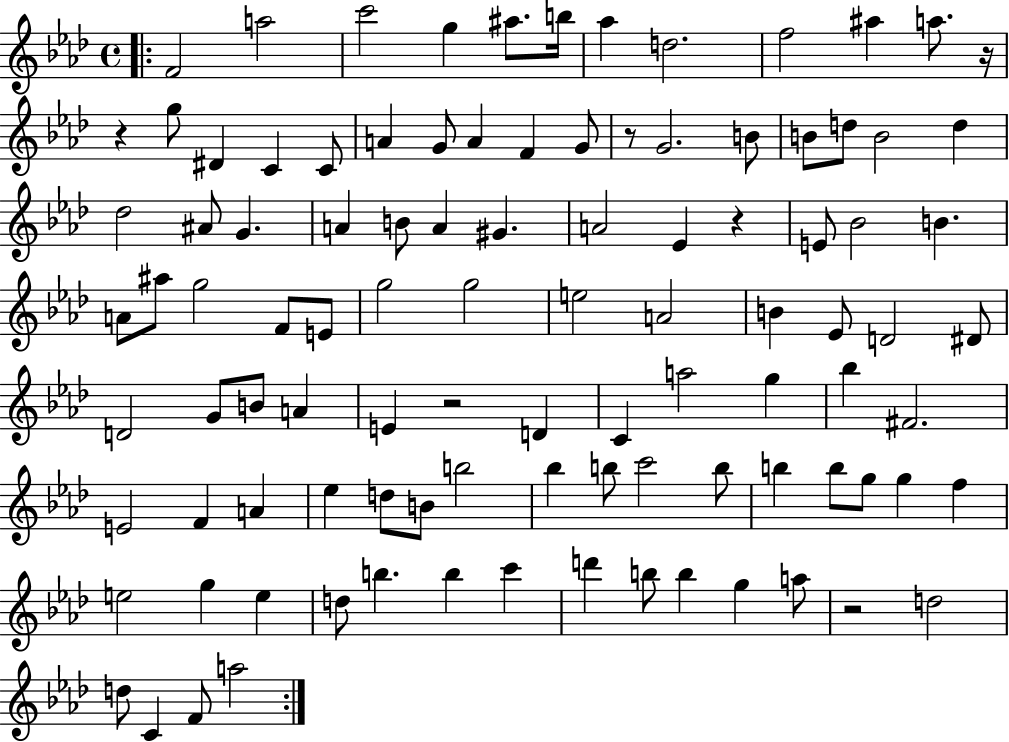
F4/h A5/h C6/h G5/q A#5/e. B5/s Ab5/q D5/h. F5/h A#5/q A5/e. R/s R/q G5/e D#4/q C4/q C4/e A4/q G4/e A4/q F4/q G4/e R/e G4/h. B4/e B4/e D5/e B4/h D5/q Db5/h A#4/e G4/q. A4/q B4/e A4/q G#4/q. A4/h Eb4/q R/q E4/e Bb4/h B4/q. A4/e A#5/e G5/h F4/e E4/e G5/h G5/h E5/h A4/h B4/q Eb4/e D4/h D#4/e D4/h G4/e B4/e A4/q E4/q R/h D4/q C4/q A5/h G5/q Bb5/q F#4/h. E4/h F4/q A4/q Eb5/q D5/e B4/e B5/h Bb5/q B5/e C6/h B5/e B5/q B5/e G5/e G5/q F5/q E5/h G5/q E5/q D5/e B5/q. B5/q C6/q D6/q B5/e B5/q G5/q A5/e R/h D5/h D5/e C4/q F4/e A5/h